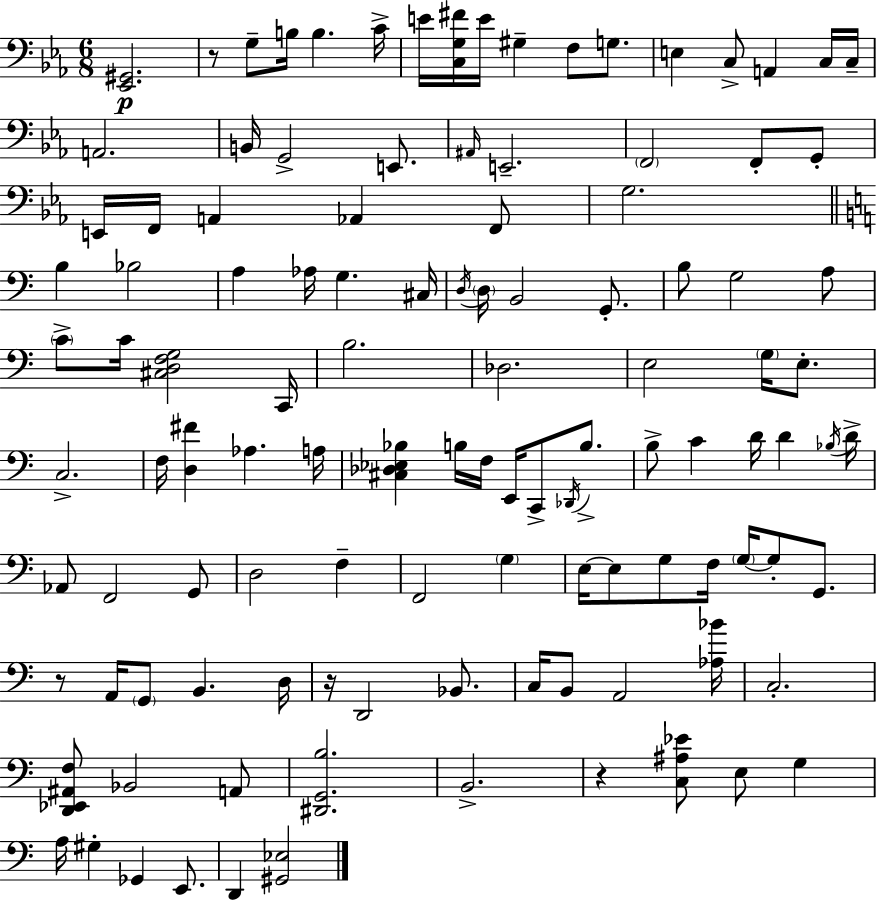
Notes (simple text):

[Eb2,G#2]/h. R/e G3/e B3/s B3/q. C4/s E4/s [C3,G3,F#4]/s E4/s G#3/q F3/e G3/e. E3/q C3/e A2/q C3/s C3/s A2/h. B2/s G2/h E2/e. {A#2/s} E2/h. F2/h F2/e G2/e E2/s F2/s A2/q Ab2/q F2/e G3/h. B3/q Bb3/h A3/q Ab3/s G3/q. C#3/s {D3/s} D3/s B2/h G2/e. B3/e G3/h A3/e C4/e C4/s [C#3,D3,F3,G3]/h C2/s B3/h. Db3/h. E3/h G3/s E3/e. C3/h. F3/s [D3,F#4]/q Ab3/q. A3/s [C#3,Db3,Eb3,Bb3]/q B3/s F3/s E2/s C2/e {Db2/s} B3/e. B3/e C4/q D4/s D4/q {Bb3/s} D4/s Ab2/e F2/h G2/e D3/h F3/q F2/h G3/q E3/s E3/e G3/e F3/s G3/s G3/e G2/e. R/e A2/s G2/e B2/q. D3/s R/s D2/h Bb2/e. C3/s B2/e A2/h [Ab3,Bb4]/s C3/h. [D2,Eb2,A#2,F3]/e Bb2/h A2/e [D#2,G2,B3]/h. B2/h. R/q [C3,A#3,Eb4]/e E3/e G3/q A3/s G#3/q Gb2/q E2/e. D2/q [G#2,Eb3]/h